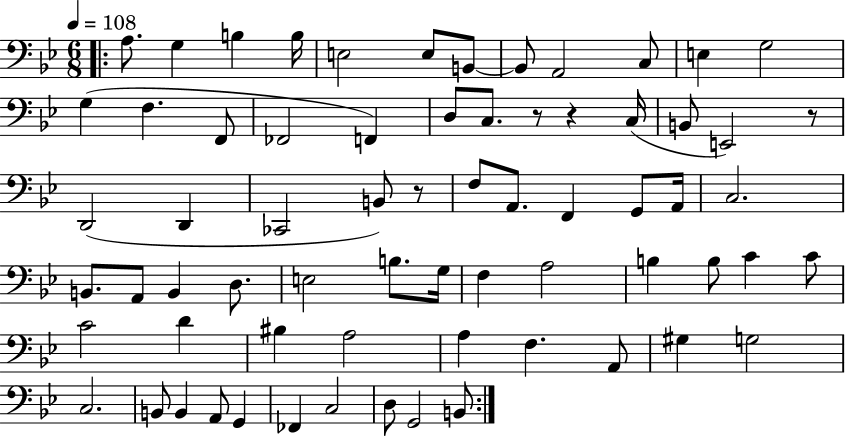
A3/e. G3/q B3/q B3/s E3/h E3/e B2/e B2/e A2/h C3/e E3/q G3/h G3/q F3/q. F2/e Fb2/h F2/q D3/e C3/e. R/e R/q C3/s B2/e E2/h R/e D2/h D2/q Cb2/h B2/e R/e F3/e A2/e. F2/q G2/e A2/s C3/h. B2/e. A2/e B2/q D3/e. E3/h B3/e. G3/s F3/q A3/h B3/q B3/e C4/q C4/e C4/h D4/q B#3/q A3/h A3/q F3/q. A2/e G#3/q G3/h C3/h. B2/e B2/q A2/e G2/q Fb2/q C3/h D3/e G2/h B2/e